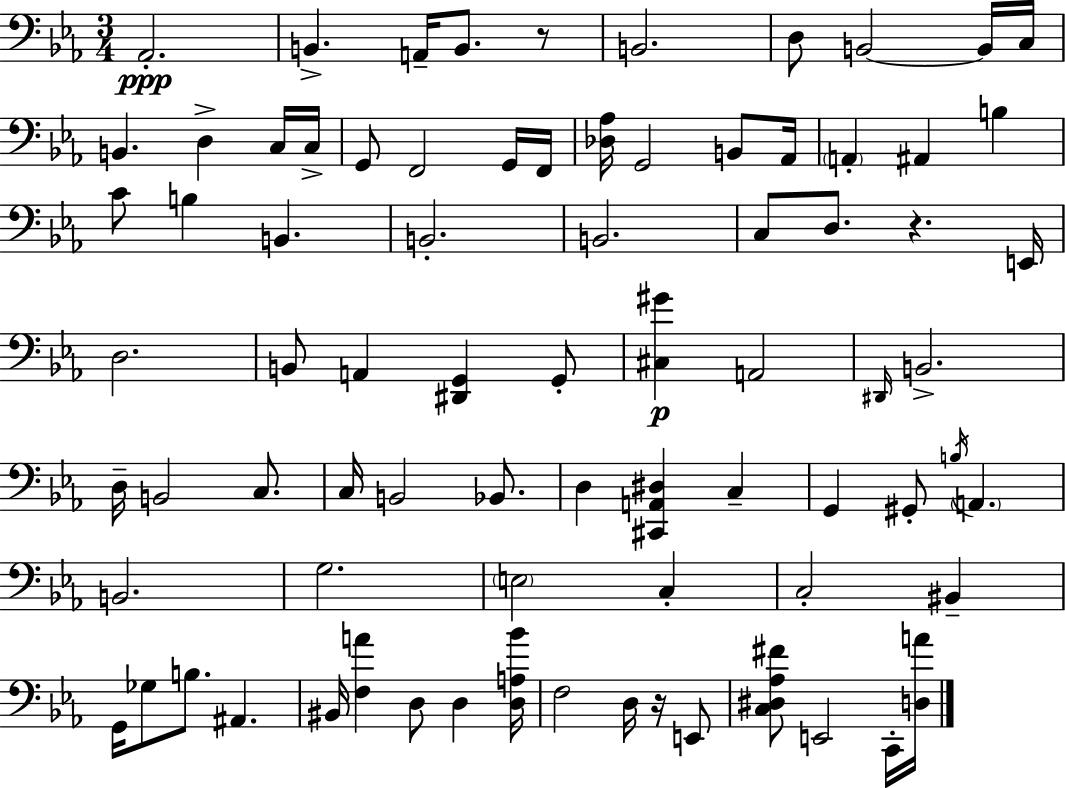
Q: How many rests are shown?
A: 3